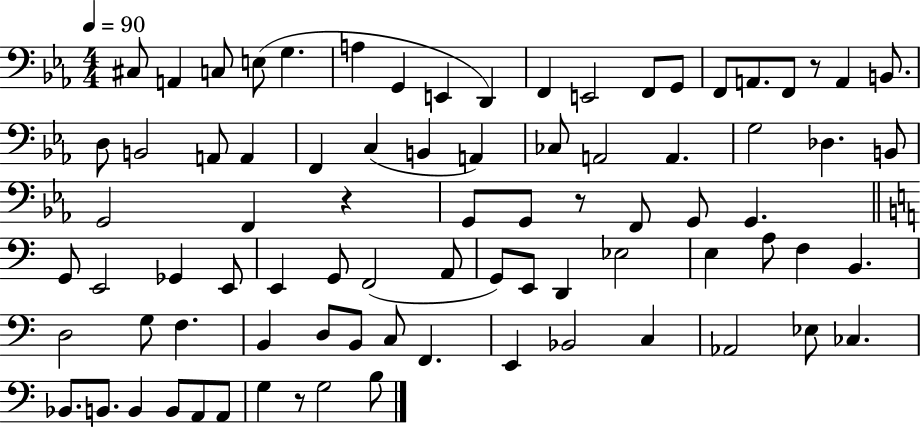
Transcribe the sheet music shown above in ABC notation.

X:1
T:
M:4/4
L:1/8
Q:1/4=90
K:Eb clef=bass
^C, =A,,2 =C, (=E, G,3 | =A,2 G,,2 =E,,2 D,,2) | F,,2 =E,,4 F,, G,, | F,, =A,,3/2 F,, z =A,,2 =B,,3/2 |
D, =B,,4 =A,, =A,,2 | F,,2 (C,2 =B,,2 =A,,2) | _C, =A,,4 =A,,3 | G,4 _D,3 =B,, |
G,,4 F,,2 z2 | G,, G,, z F,, G,, G,,3 ||
K:Am clef=bass
G,, E,,4 _G,,2 E,, | E,,2 G,, (F,,4 A,, | G,,) E,, D,,2 _E,4 | E,2 A, F,2 B,,3 |
D,4 G, F,3 | B,,2 D, B,, C, F,,3 | E,,2 _B,,4 C,2 | _A,,4 _E, _C,3 |
_B,,3/2 =B,,3/2 =B,,2 =B,, A,, A,, | G,2 z G,4 B, |]